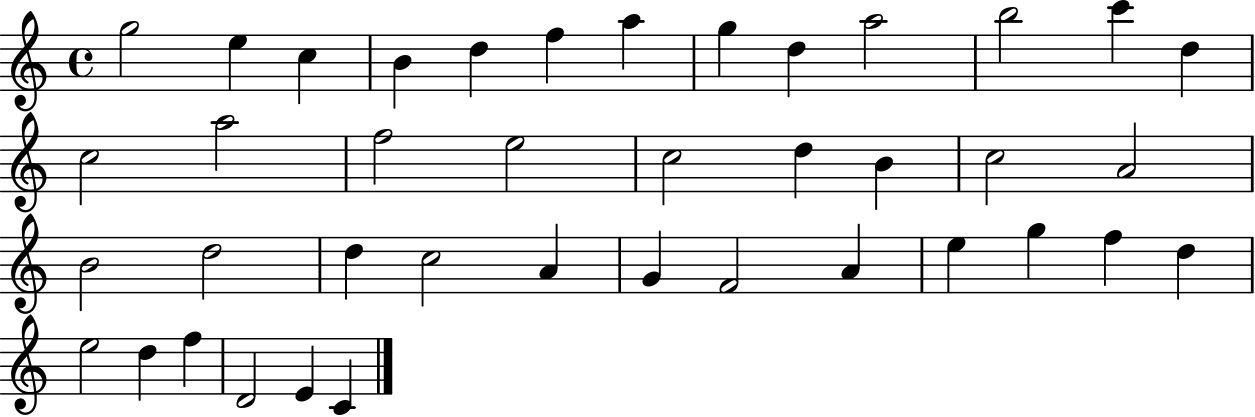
X:1
T:
M:C
L:1/8
K:C
g4 e2 c2 | B2 d2 f2 a2 | g2 d2 a4 | b4 c'2 d2 |
c4 a4 | f4 e4 | c4 d2 B2 | c4 A4 |
B4 d4 | d2 c4 A2 | G2 F4 A2 | e2 g2 f2 d2 |
e4 d2 f2 | D4 E2 C2 |]